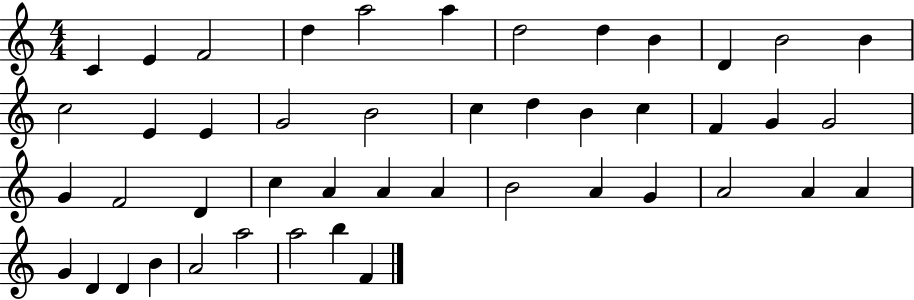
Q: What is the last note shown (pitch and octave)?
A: F4